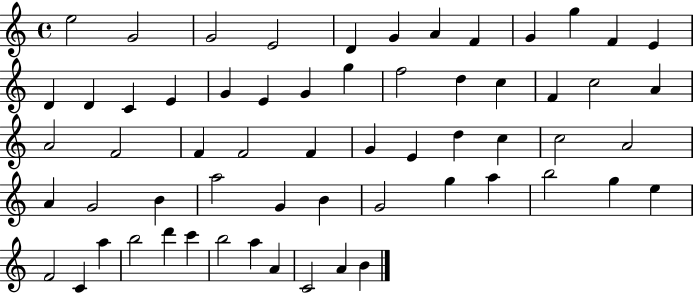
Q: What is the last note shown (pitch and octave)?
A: B4